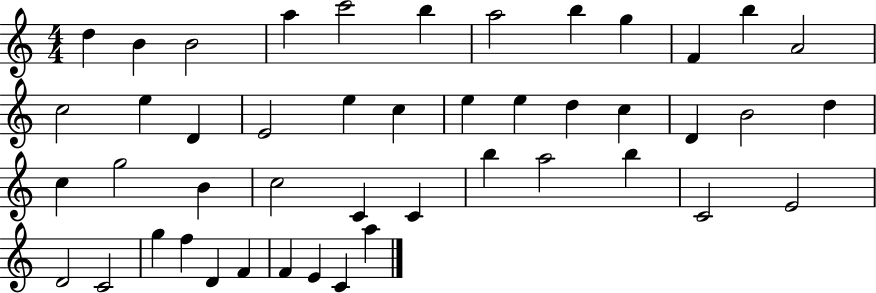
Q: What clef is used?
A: treble